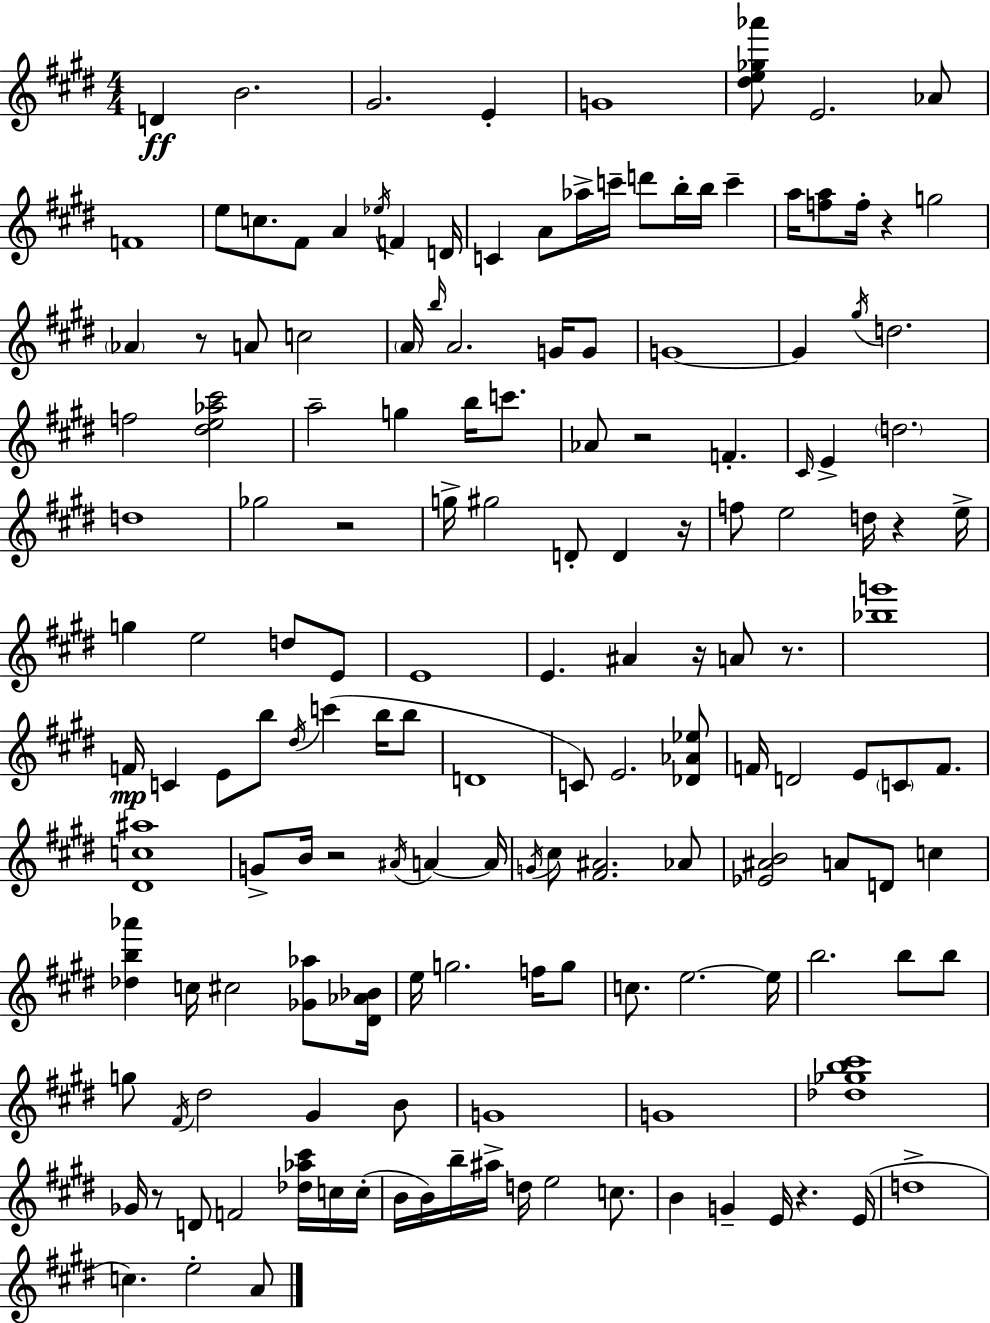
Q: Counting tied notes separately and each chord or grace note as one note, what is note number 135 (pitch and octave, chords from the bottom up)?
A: D5